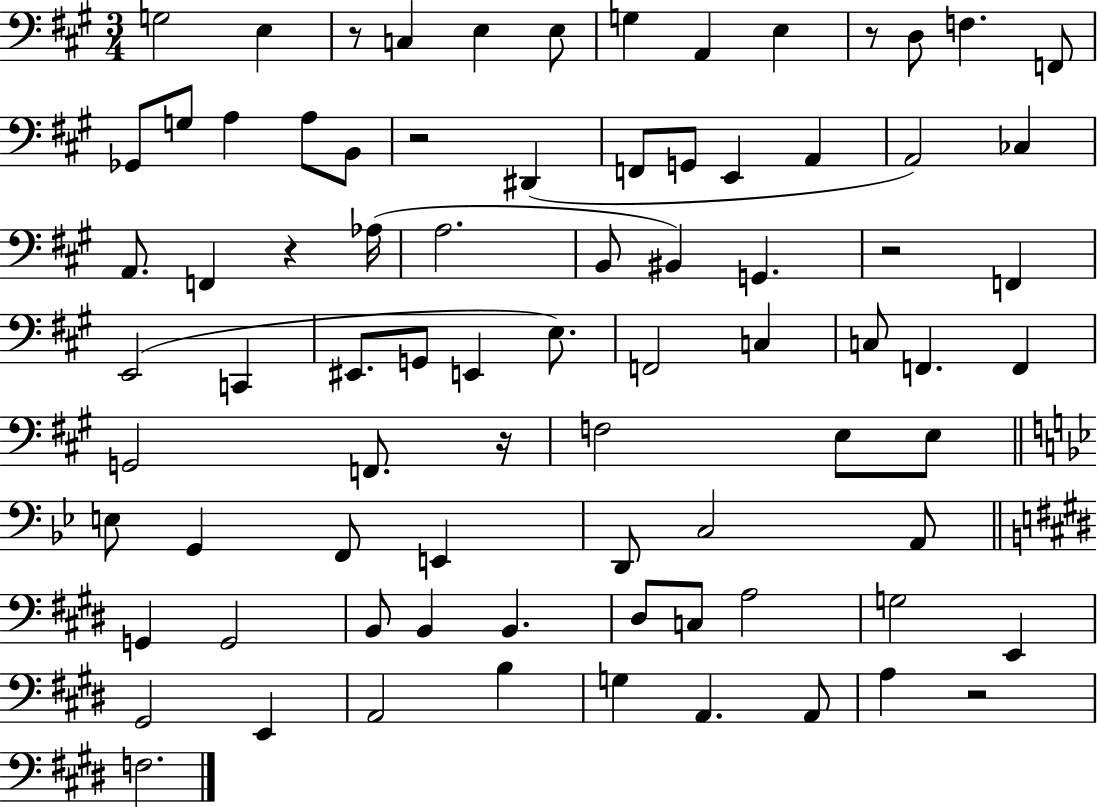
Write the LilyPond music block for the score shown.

{
  \clef bass
  \numericTimeSignature
  \time 3/4
  \key a \major
  g2 e4 | r8 c4 e4 e8 | g4 a,4 e4 | r8 d8 f4. f,8 | \break ges,8 g8 a4 a8 b,8 | r2 dis,4( | f,8 g,8 e,4 a,4 | a,2) ces4 | \break a,8. f,4 r4 aes16( | a2. | b,8 bis,4) g,4. | r2 f,4 | \break e,2( c,4 | eis,8. g,8 e,4 e8.) | f,2 c4 | c8 f,4. f,4 | \break g,2 f,8. r16 | f2 e8 e8 | \bar "||" \break \key g \minor e8 g,4 f,8 e,4 | d,8 c2 a,8 | \bar "||" \break \key e \major g,4 g,2 | b,8 b,4 b,4. | dis8 c8 a2 | g2 e,4 | \break gis,2 e,4 | a,2 b4 | g4 a,4. a,8 | a4 r2 | \break f2. | \bar "|."
}